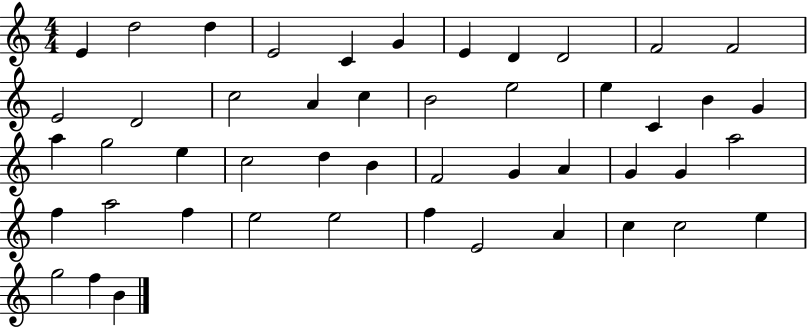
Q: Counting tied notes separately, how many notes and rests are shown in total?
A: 48